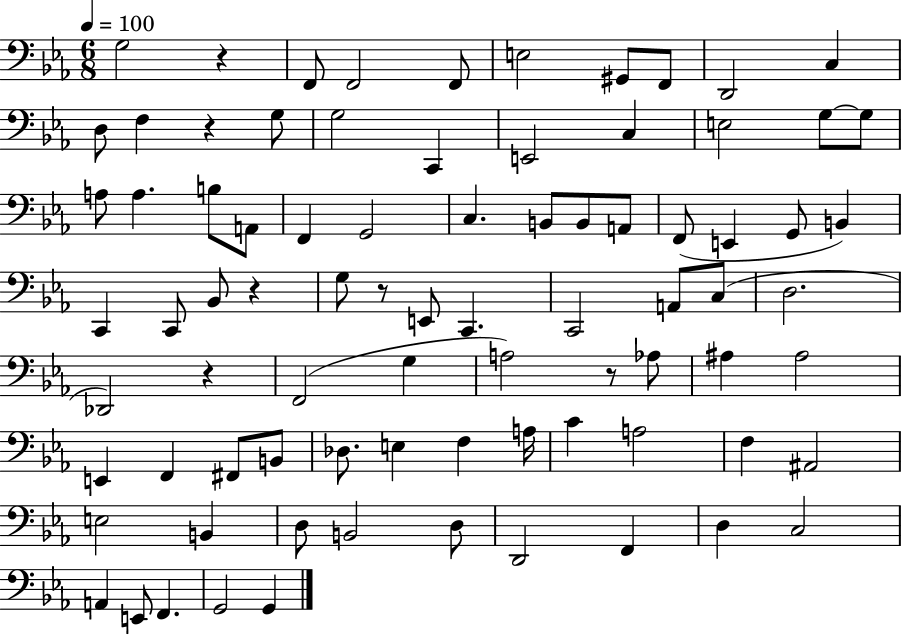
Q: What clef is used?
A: bass